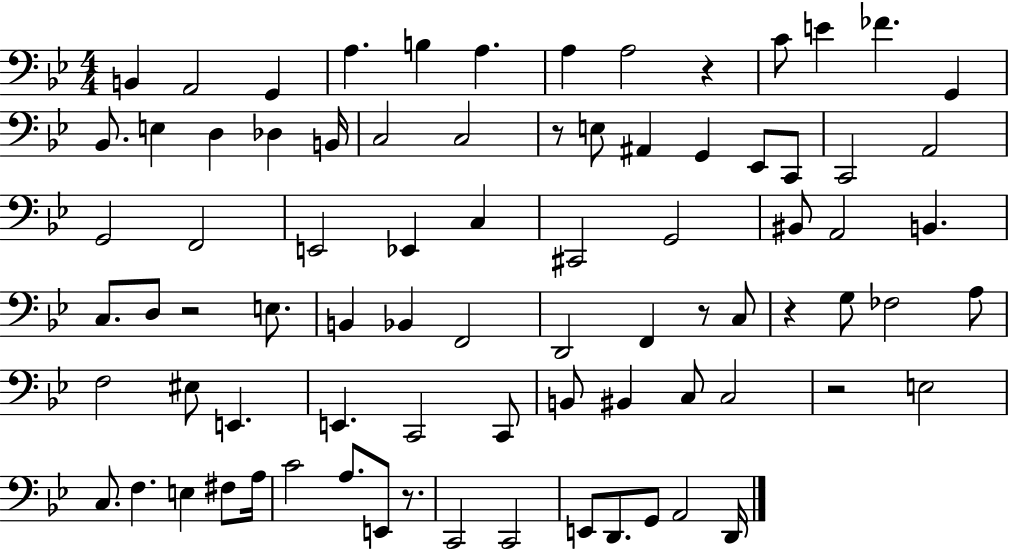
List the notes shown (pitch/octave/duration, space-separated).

B2/q A2/h G2/q A3/q. B3/q A3/q. A3/q A3/h R/q C4/e E4/q Fb4/q. G2/q Bb2/e. E3/q D3/q Db3/q B2/s C3/h C3/h R/e E3/e A#2/q G2/q Eb2/e C2/e C2/h A2/h G2/h F2/h E2/h Eb2/q C3/q C#2/h G2/h B#2/e A2/h B2/q. C3/e. D3/e R/h E3/e. B2/q Bb2/q F2/h D2/h F2/q R/e C3/e R/q G3/e Fb3/h A3/e F3/h E#3/e E2/q. E2/q. C2/h C2/e B2/e B#2/q C3/e C3/h R/h E3/h C3/e. F3/q. E3/q F#3/e A3/s C4/h A3/e. E2/e R/e. C2/h C2/h E2/e D2/e. G2/e A2/h D2/s